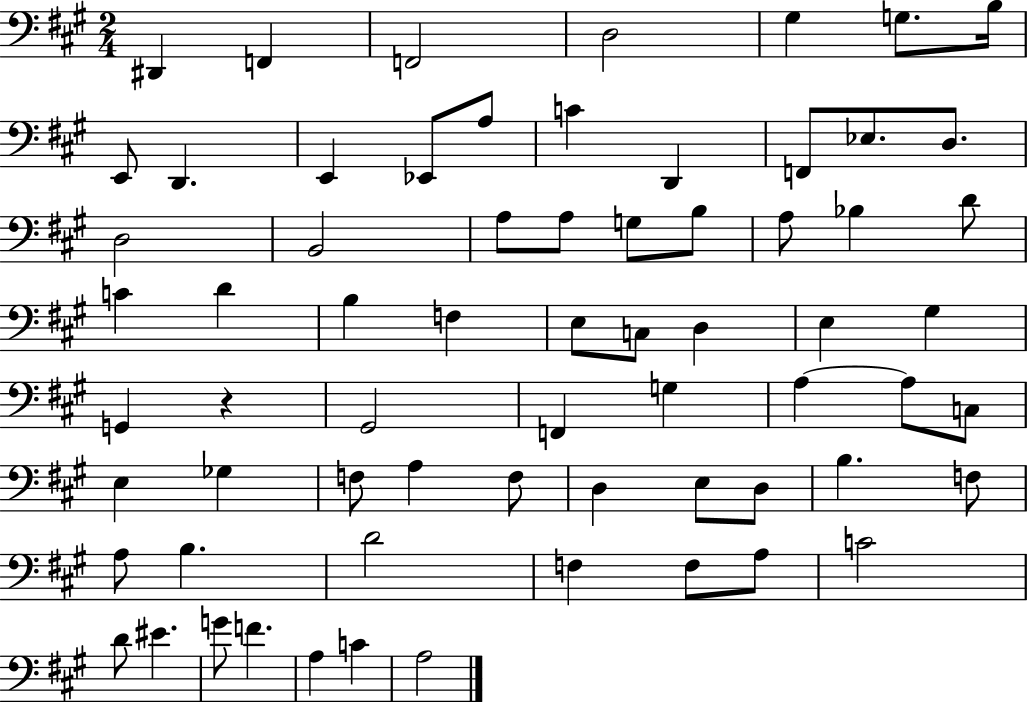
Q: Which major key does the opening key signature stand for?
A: A major